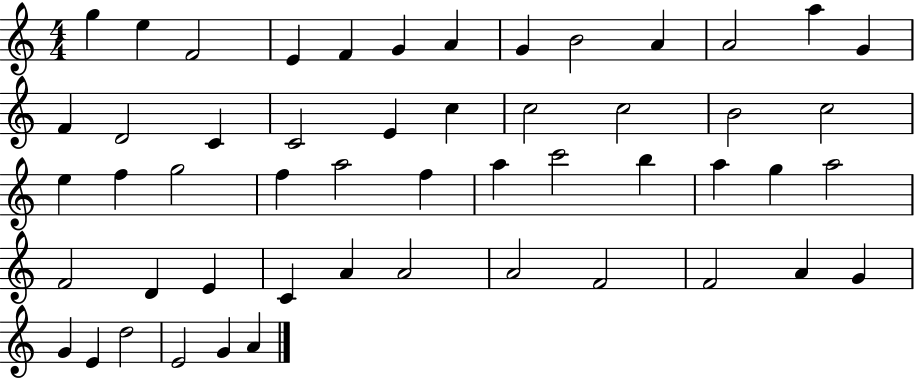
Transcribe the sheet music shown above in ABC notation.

X:1
T:
M:4/4
L:1/8
K:C
g2 e2 F4 | E2 F2 G2 A2 | G2 B4 A2 | A4 a2 G2 |
F2 D4 C2 | C4 E2 c2 | c4 c4 | B4 c4 |
e2 f2 g4 | f2 a4 f2 | a2 c'4 b2 | a2 g2 a4 |
F4 D2 E2 | C2 A2 A4 | A4 F4 | F4 A2 G2 |
G2 E2 d4 | E4 G2 A2 |]